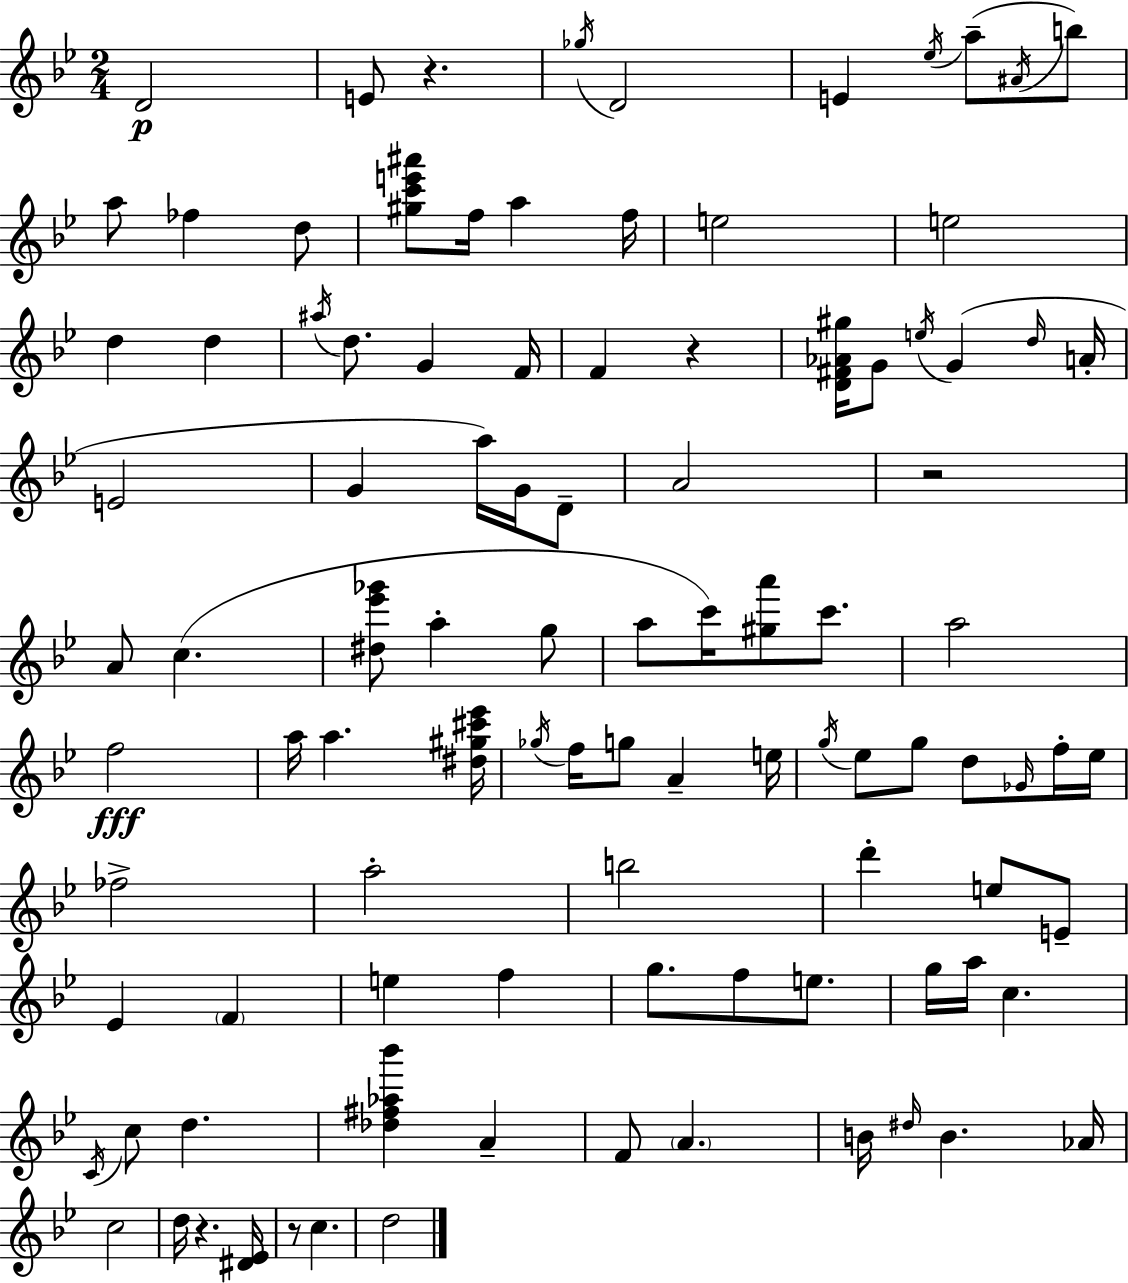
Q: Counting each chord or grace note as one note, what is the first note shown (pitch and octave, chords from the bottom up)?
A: D4